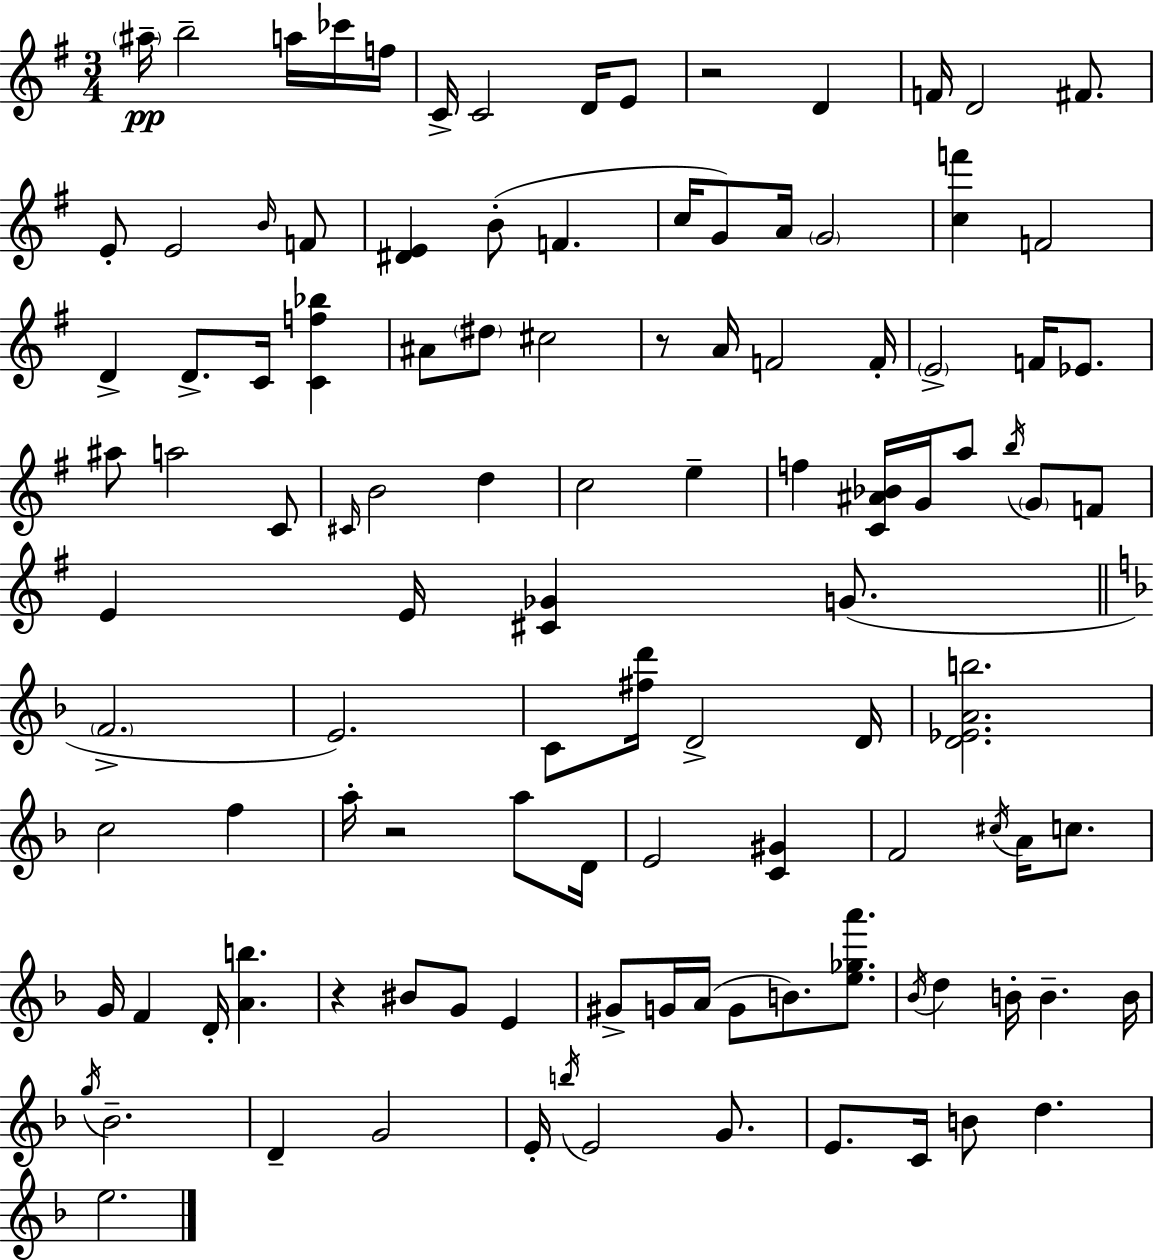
{
  \clef treble
  \numericTimeSignature
  \time 3/4
  \key g \major
  \parenthesize ais''16--\pp b''2-- a''16 ces'''16 f''16 | c'16-> c'2 d'16 e'8 | r2 d'4 | f'16 d'2 fis'8. | \break e'8-. e'2 \grace { b'16 } f'8 | <dis' e'>4 b'8-.( f'4. | c''16 g'8) a'16 \parenthesize g'2 | <c'' f'''>4 f'2 | \break d'4-> d'8.-> c'16 <c' f'' bes''>4 | ais'8 \parenthesize dis''8 cis''2 | r8 a'16 f'2 f'16-. | \parenthesize e'2-> f'16 ees'8. | \break ais''8 a''2 c'8 | \grace { cis'16 } b'2 d''4 | c''2 e''4-- | f''4 <c' ais' bes'>16 g'16 a''8 \acciaccatura { b''16 } \parenthesize g'8 f'8 | \break e'4 e'16 <cis' ges'>4 g'8.( | \bar "||" \break \key f \major \parenthesize f'2.-> | e'2.) | c'8 <fis'' d'''>16 d'2-> d'16 | <d' ees' a' b''>2. | \break c''2 f''4 | a''16-. r2 a''8 d'16 | e'2 <c' gis'>4 | f'2 \acciaccatura { cis''16 } a'16 c''8. | \break g'16 f'4 d'16-. <a' b''>4. | r4 bis'8 g'8 e'4 | gis'8-> g'16 a'16( g'8 b'8.) <e'' ges'' a'''>8. | \acciaccatura { bes'16 } d''4 b'16-. b'4.-- b'16 | \break \acciaccatura { g''16 } bes'2.-- | d'4-- g'2 | e'16-. \acciaccatura { b''16 } e'2 g'8. | e'8. c'16 b'8 d''4. | \break e''2. | \bar "|."
}